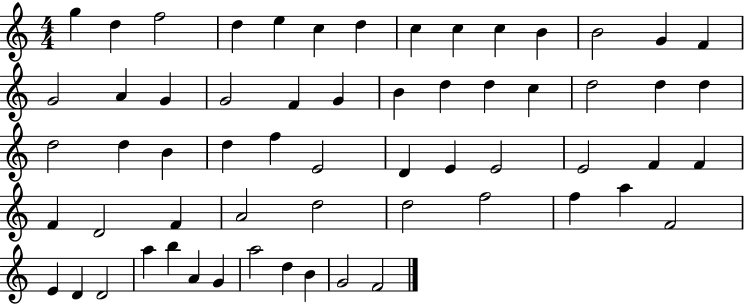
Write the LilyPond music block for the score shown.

{
  \clef treble
  \numericTimeSignature
  \time 4/4
  \key c \major
  g''4 d''4 f''2 | d''4 e''4 c''4 d''4 | c''4 c''4 c''4 b'4 | b'2 g'4 f'4 | \break g'2 a'4 g'4 | g'2 f'4 g'4 | b'4 d''4 d''4 c''4 | d''2 d''4 d''4 | \break d''2 d''4 b'4 | d''4 f''4 e'2 | d'4 e'4 e'2 | e'2 f'4 f'4 | \break f'4 d'2 f'4 | a'2 d''2 | d''2 f''2 | f''4 a''4 f'2 | \break e'4 d'4 d'2 | a''4 b''4 a'4 g'4 | a''2 d''4 b'4 | g'2 f'2 | \break \bar "|."
}